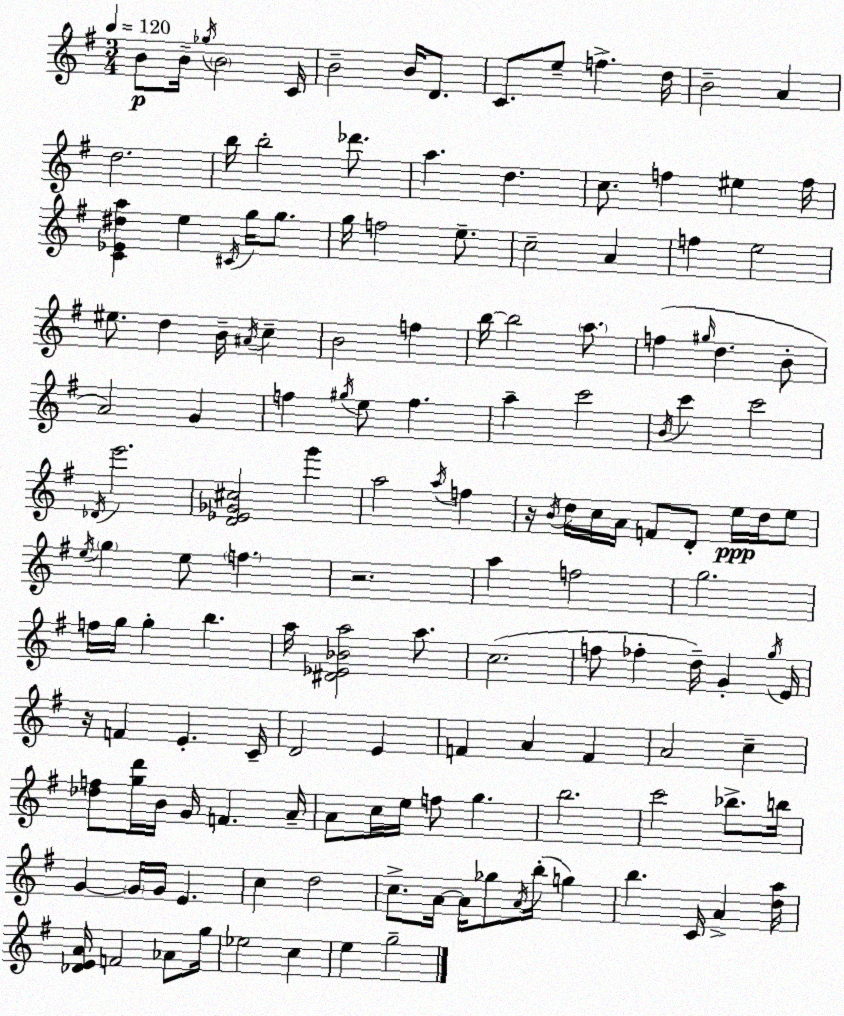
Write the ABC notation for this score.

X:1
T:
M:3/4
L:1/8
Q:1/4=120
K:G
!p!B !tenuto!B/2 {/_g/2} B4 C/2 | !tenuto!B4 B/2 D3/2 | C3/2 !tenuto!e !accent!=f3 d/2 | !tenuto!B4 A2 |
d6 | b/2 .b4 _d'3/2 | a3 d3 | c3/2 =f2 ^e2 =f/2 |
[C_E^da]2 =e2 {/^C/2} g/2 g3/2 | g/2 =f4 !tenuto!e3/2 | !tenuto!c4 A2 | =f2 e4 |
^e3/2 d2 !tenuto!B/2 {/^A/2} !tenuto!c2 | B4 =f2 | b/2- b4 a3/2 | (=f2 {^g/2} d3 .B |
A4) G2 | =f2 {/^g/2} e =f3 | !tenuto!a2 c'4 | {/B/2} c'2 c'4 |
{/_D/2} e'6 | [D_E_G^c]4 =g'2 | a4 {/a/2} =f2 | z/2 {/B/2} d/2 c/2 A/2 =F .D !ppp!e/2 d/2 e |
{/e/2} g2 e =f3 | z6 | a2 =f4 | g6 |
=f/2 g/2 .g2 b3 | a/2 [^D_E_Ba]4 a3/2 | (c6 | =f ._f2 !tenuto!d/2) .G2 {/g/2} E/2 |
z/2 =F2 .E3 !tenuto!C/2 | D4 E2 | =F2 A2 =F2 | A4 !tenuto!c2 |
[_d=f] [g=d']/2 B/2 G/2 =F3 !tenuto!A/2 | A c/2 e/2 =f g3 | b6 | c'4 !accent!_b3/2 =b/2 |
G2- G/2 G/2 E3 | c2 d4 | !accent!c3/2 A/2- A/2 _g {/A/2} (.b/2 =g2) | b3 C/2 !accent!A2 [da]/2 |
[_DEA]/2 =F4 _A g/2 | _e4 c2 | e2 !tenuto!g4 |]